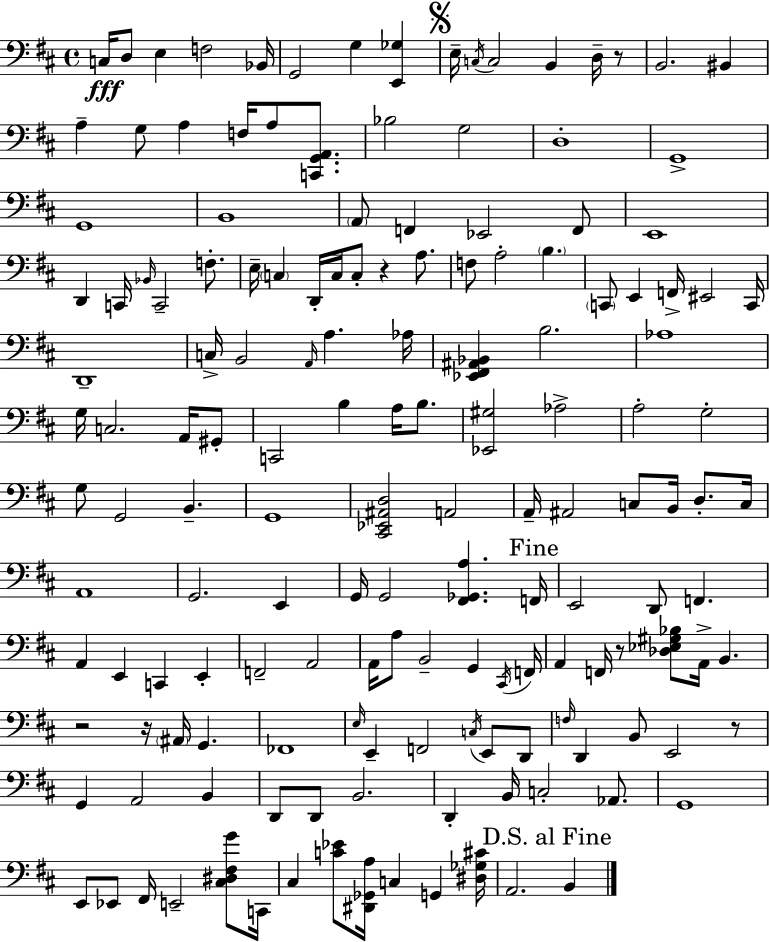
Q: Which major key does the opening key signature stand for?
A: D major